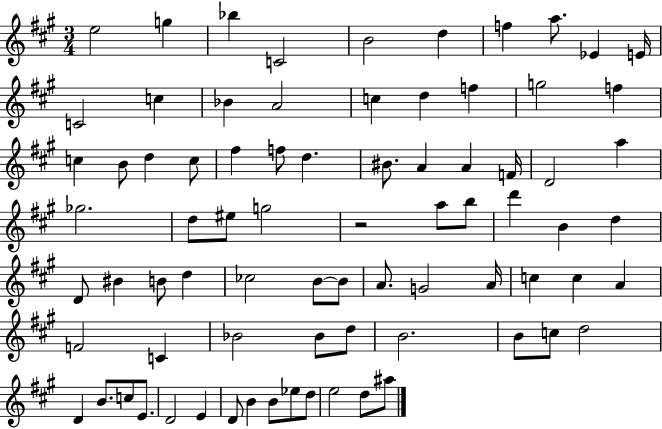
X:1
T:
M:3/4
L:1/8
K:A
e4 =g2 | _b2 =C4 | B4 d2 | =f2 a3/2 _E2 =E/2 |
=C4 =c2 | _B2 A4 | =c2 d2 =f2 | =g4 =f2 |
=c2 B d2 =c | f2 =f d3 | ^B3/2 A2 A2 =F/2 | D4 a2 |
_g6 | d ^e =g4 | z4 a b | d'2 B2 d2 |
D ^B2 =B d2 | _c4 B- B | A3/2 =G4 A/2 | =c2 =c2 A2 |
=F4 =C2 | _B4 _B d | B6 | B =c d4 |
D2 B3/2 =c E3/2 | D4 E2 | D B2 B _e d | e4 d ^a |]